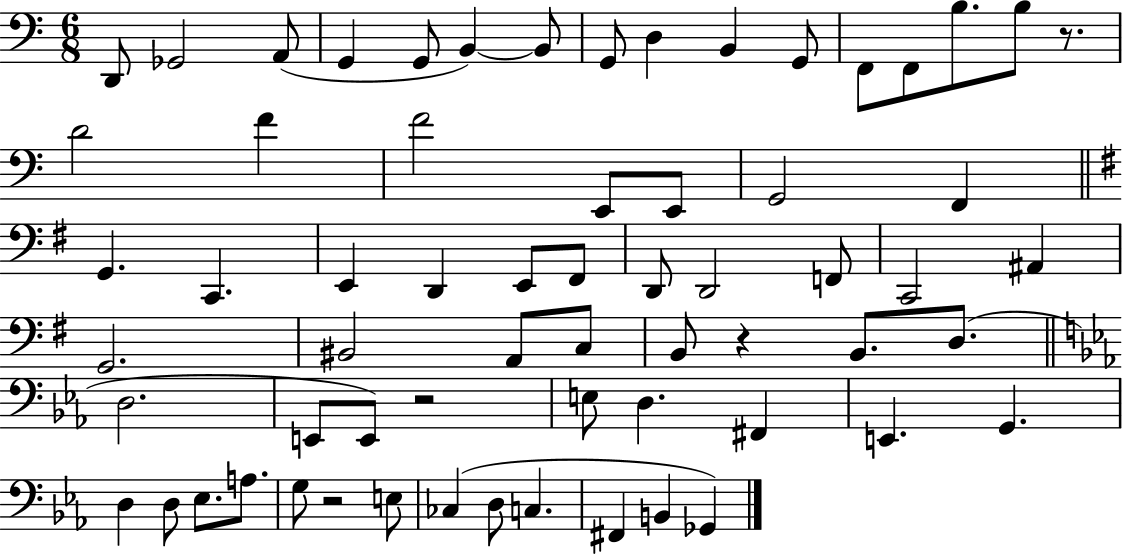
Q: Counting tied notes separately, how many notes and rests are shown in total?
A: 64